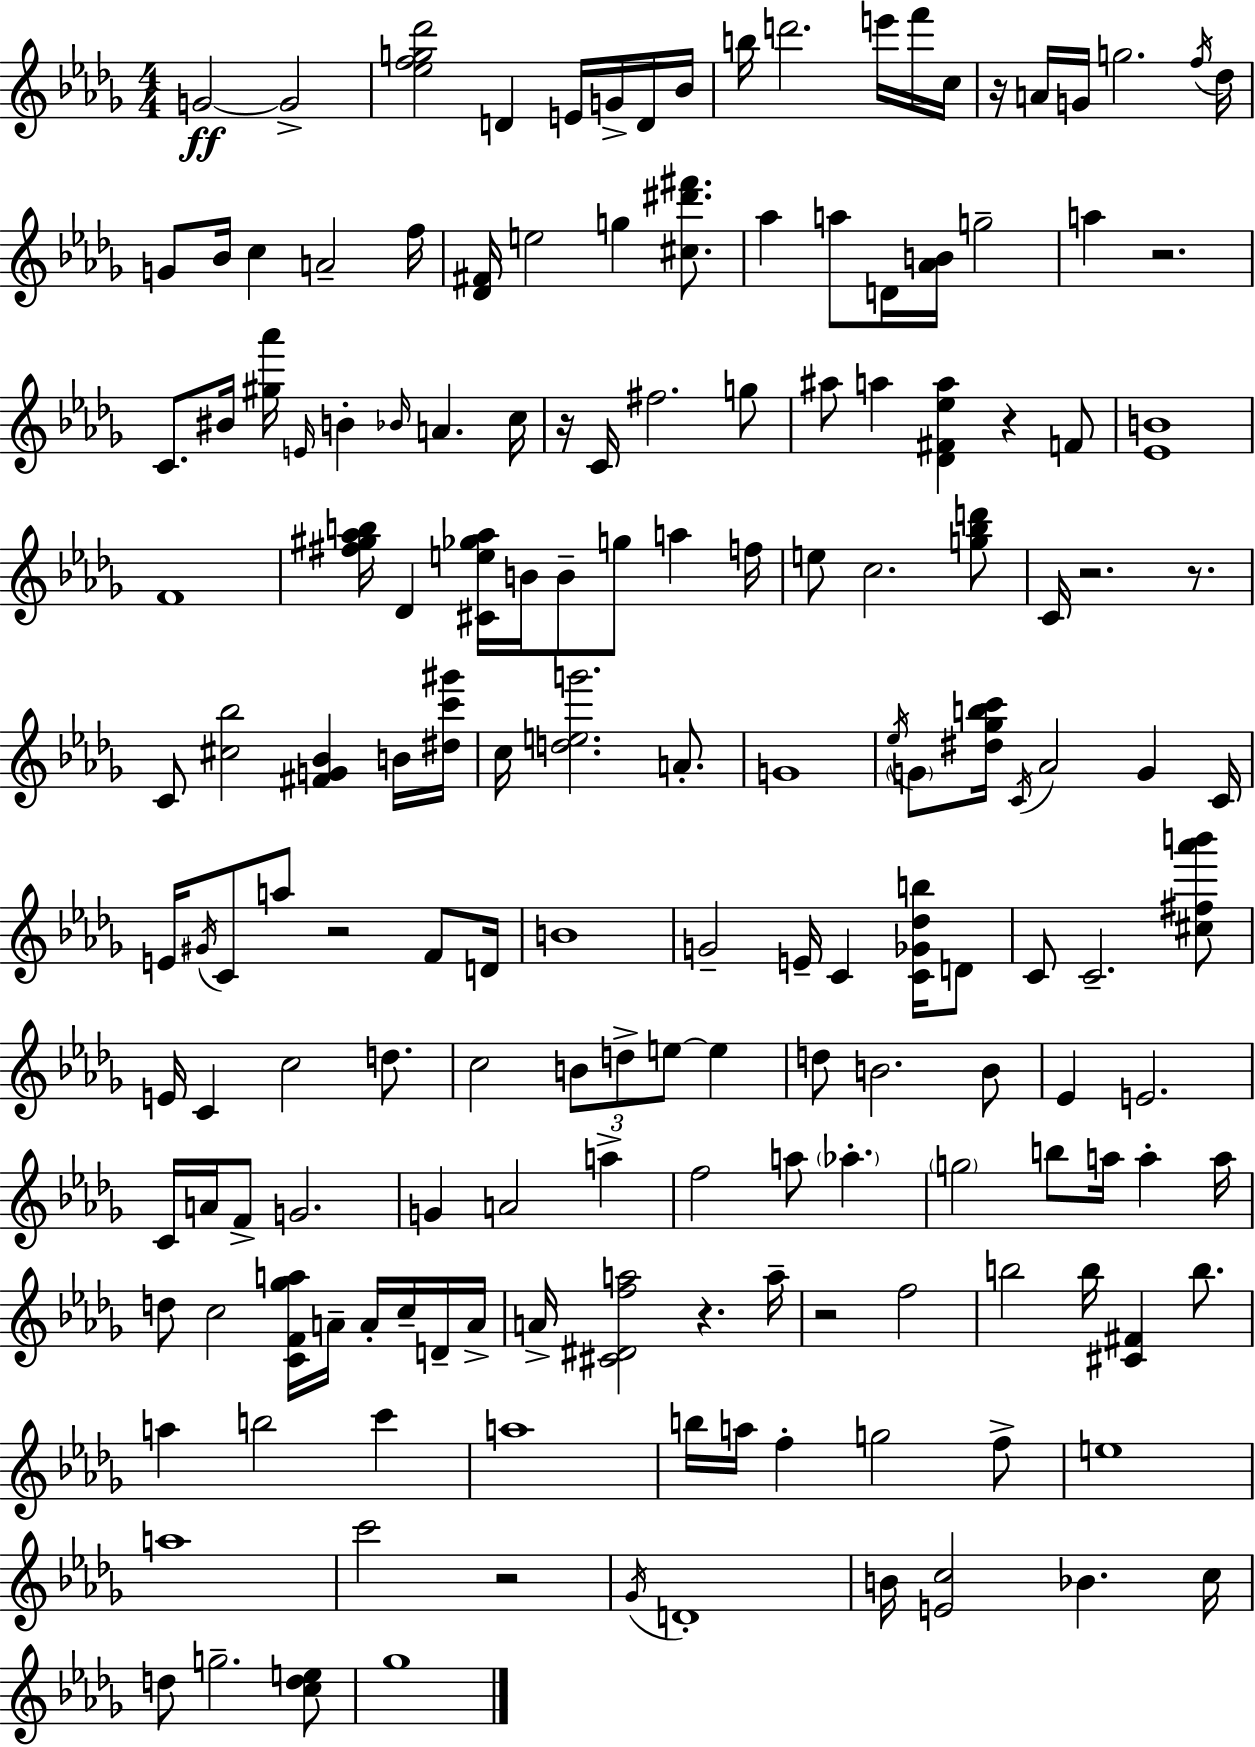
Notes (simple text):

G4/h G4/h [Eb5,F5,G5,Db6]/h D4/q E4/s G4/s D4/s Bb4/s B5/s D6/h. E6/s F6/s C5/s R/s A4/s G4/s G5/h. {F5/s} Db5/s G4/e Bb4/s C5/q A4/h F5/s [Db4,F#4]/s E5/h G5/q [C#5,D#6,F#6]/e. Ab5/q A5/e D4/s [Ab4,B4]/s G5/h A5/q R/h. C4/e. B#4/s [G#5,Ab6]/s {E4/s} B4/q {Bb4/s} A4/q. C5/s R/s C4/s F#5/h. G5/e A#5/e A5/q [Db4,F#4,Eb5,A5]/q R/q F4/e [Eb4,B4]/w F4/w [F#5,G#5,Ab5,B5]/s Db4/q [C#4,E5,Gb5,Ab5]/s B4/s B4/e G5/e A5/q F5/s E5/e C5/h. [G5,Bb5,D6]/e C4/s R/h. R/e. C4/e [C#5,Bb5]/h [F#4,G4,Bb4]/q B4/s [D#5,C6,G#6]/s C5/s [D5,E5,G6]/h. A4/e. G4/w {Eb5/s} G4/e [D#5,Gb5,B5,C6]/s {C4/s} Ab4/h G4/q C4/s E4/s {G#4/s} C4/e A5/e R/h F4/e D4/s B4/w G4/h E4/s C4/q [C4,Gb4,Db5,B5]/s D4/e C4/e C4/h. [C#5,F#5,Ab6,B6]/e E4/s C4/q C5/h D5/e. C5/h 3(B4/e D5/e E5/e) E5/q D5/e B4/h. B4/e Eb4/q E4/h. C4/s A4/s F4/e G4/h. G4/q A4/h A5/q F5/h A5/e Ab5/q. G5/h B5/e A5/s A5/q A5/s D5/e C5/h [C4,F4,Gb5,A5]/s A4/s A4/s C5/s D4/s A4/s A4/s [C#4,D#4,F5,A5]/h R/q. A5/s R/h F5/h B5/h B5/s [C#4,F#4]/q B5/e. A5/q B5/h C6/q A5/w B5/s A5/s F5/q G5/h F5/e E5/w A5/w C6/h R/h {Gb4/s} D4/w B4/s [E4,C5]/h Bb4/q. C5/s D5/e G5/h. [C5,D5,E5]/e Gb5/w